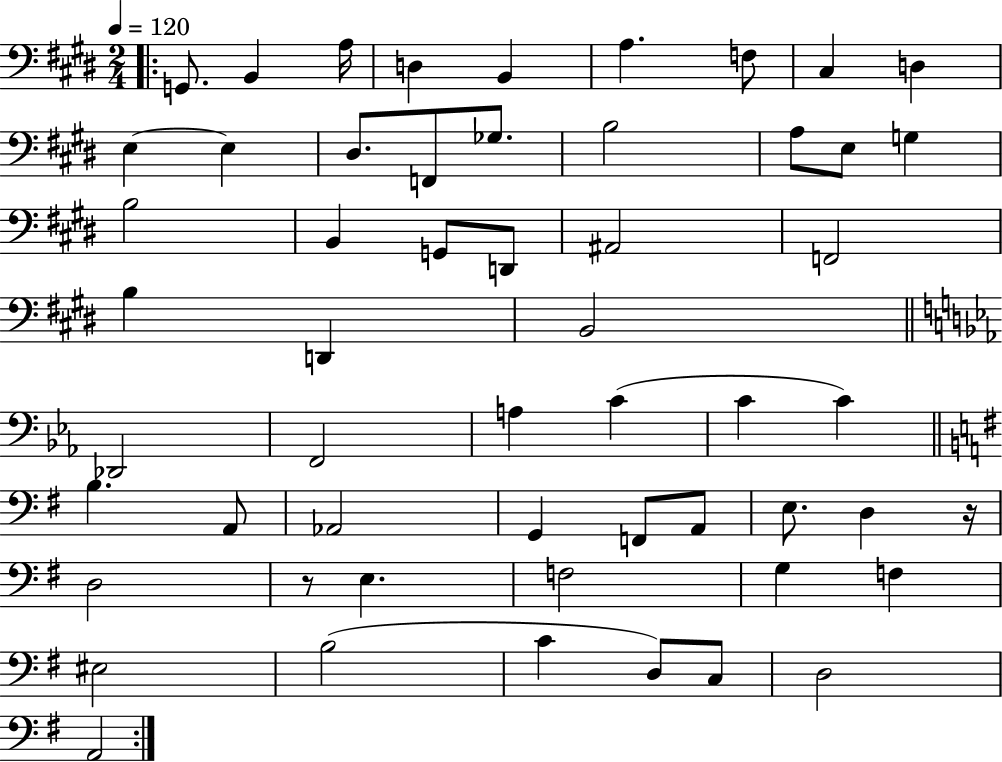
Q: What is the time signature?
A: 2/4